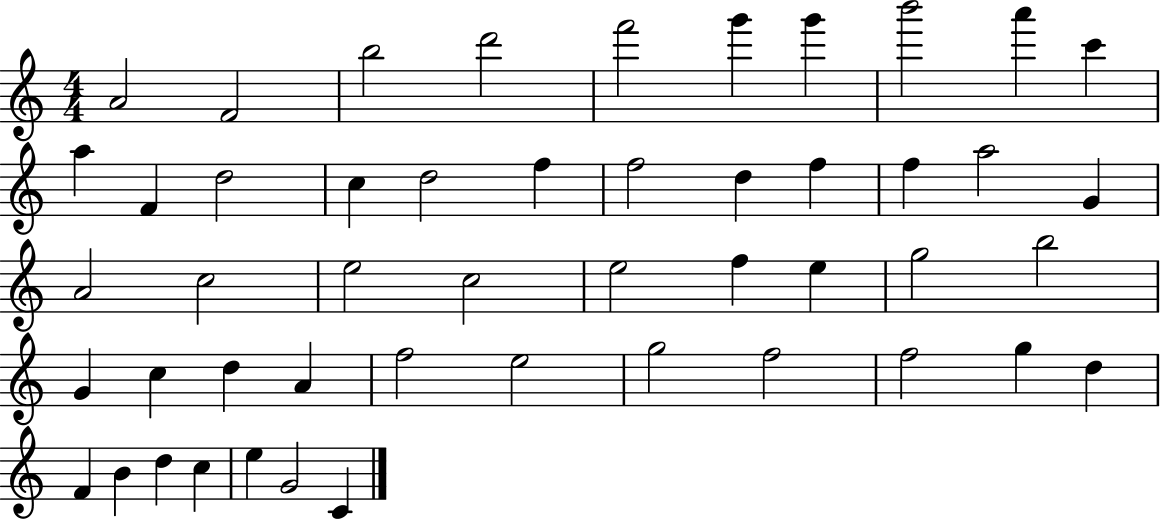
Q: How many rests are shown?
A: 0